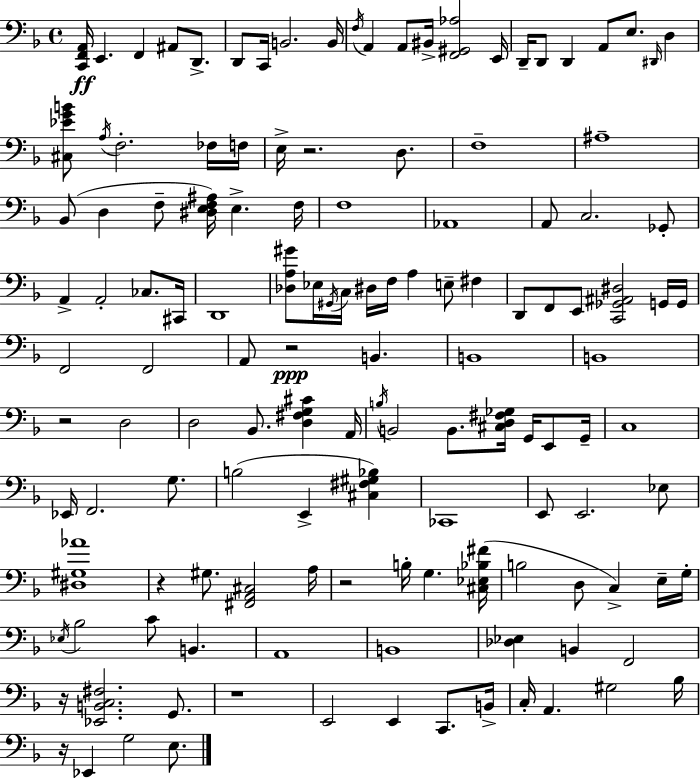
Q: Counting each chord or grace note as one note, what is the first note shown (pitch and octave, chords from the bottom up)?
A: [C2,F2,A2]